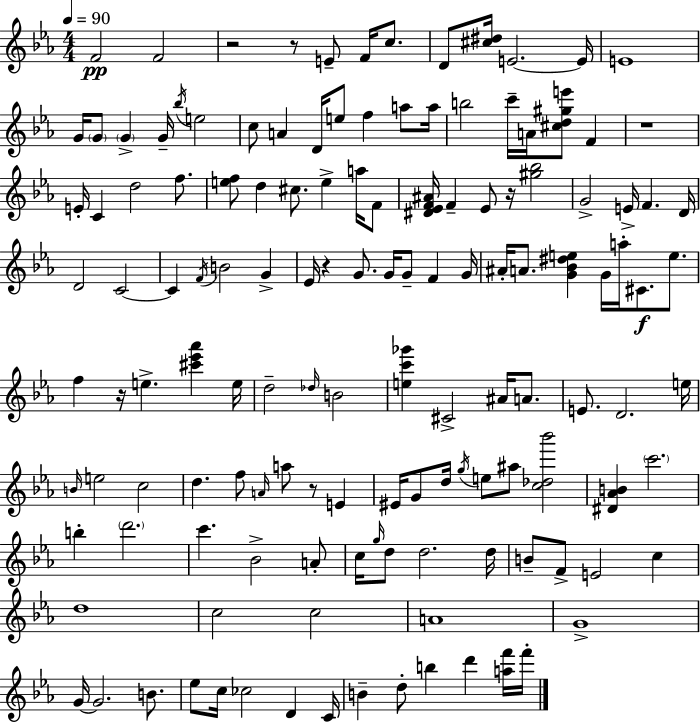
F4/h F4/h R/h R/e E4/e F4/s C5/e. D4/e [C#5,D#5]/s E4/h. E4/s E4/w G4/s G4/e G4/q G4/s {Bb5/s} E5/h C5/e A4/q D4/s E5/e F5/q A5/e A5/s B5/h C6/s A4/s [C#5,D5,G#5,E6]/e F4/q R/w E4/s C4/q D5/h F5/e. [E5,F5]/e D5/q C#5/e. E5/q A5/s F4/e [D#4,Eb4,F4,A#4]/s F4/q Eb4/e R/s [G#5,Bb5]/h G4/h E4/s F4/q. D4/s D4/h C4/h C4/q {F4/s} B4/h G4/q Eb4/s R/q G4/e. G4/s G4/e F4/q G4/s A#4/s A4/e. [G4,Bb4,D#5,E5]/q G4/s A5/s C#4/e. E5/e. F5/q R/s E5/q. [C#6,Eb6,Ab6]/q E5/s D5/h {Db5/s} B4/h [E5,C6,Gb6]/q C#4/h A#4/s A4/e. E4/e. D4/h. E5/s {B4/s} E5/h C5/h D5/q. F5/e {A4/s} A5/e R/e E4/q E#4/s G4/e D5/s {G5/s} E5/e A#5/e [C5,Db5,Bb6]/h [D#4,Ab4,B4]/q C6/h. B5/q D6/h. C6/q. Bb4/h A4/e C5/s {G5/s} D5/e D5/h. D5/s B4/e F4/e E4/h C5/q D5/w C5/h C5/h A4/w G4/w G4/s G4/h. B4/e. Eb5/e C5/s Cb5/h D4/q C4/s B4/q D5/e B5/q D6/q [A5,F6]/s F6/s